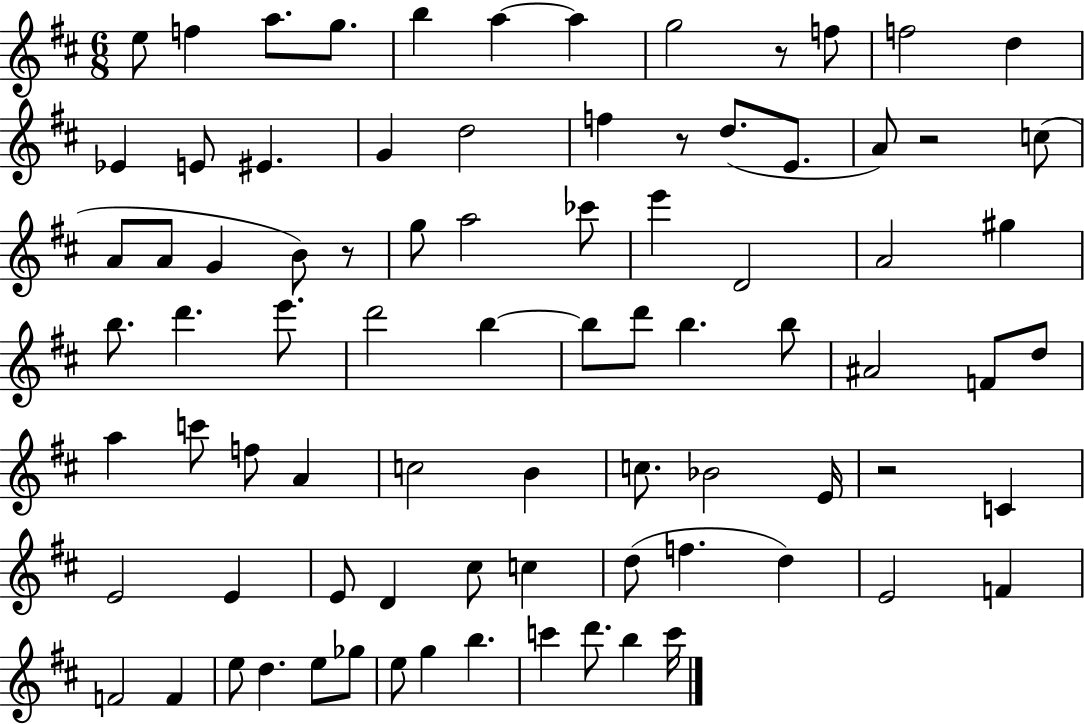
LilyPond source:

{
  \clef treble
  \numericTimeSignature
  \time 6/8
  \key d \major
  e''8 f''4 a''8. g''8. | b''4 a''4~ a''4 | g''2 r8 f''8 | f''2 d''4 | \break ees'4 e'8 eis'4. | g'4 d''2 | f''4 r8 d''8.( e'8. | a'8) r2 c''8( | \break a'8 a'8 g'4 b'8) r8 | g''8 a''2 ces'''8 | e'''4 d'2 | a'2 gis''4 | \break b''8. d'''4. e'''8. | d'''2 b''4~ | b''8 d'''8 b''4. b''8 | ais'2 f'8 d''8 | \break a''4 c'''8 f''8 a'4 | c''2 b'4 | c''8. bes'2 e'16 | r2 c'4 | \break e'2 e'4 | e'8 d'4 cis''8 c''4 | d''8( f''4. d''4) | e'2 f'4 | \break f'2 f'4 | e''8 d''4. e''8 ges''8 | e''8 g''4 b''4. | c'''4 d'''8. b''4 c'''16 | \break \bar "|."
}